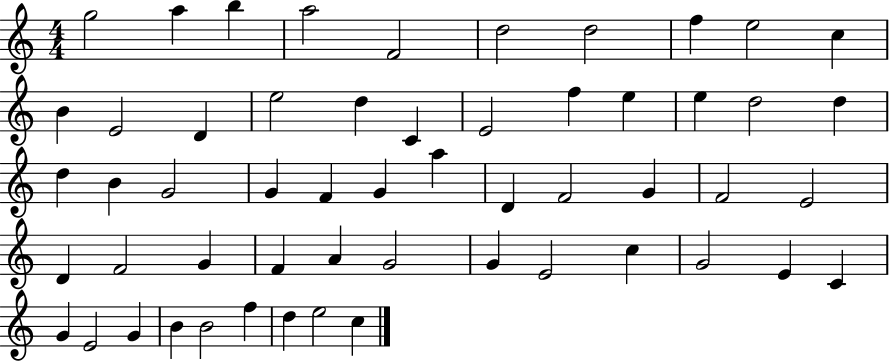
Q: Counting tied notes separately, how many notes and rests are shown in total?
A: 55